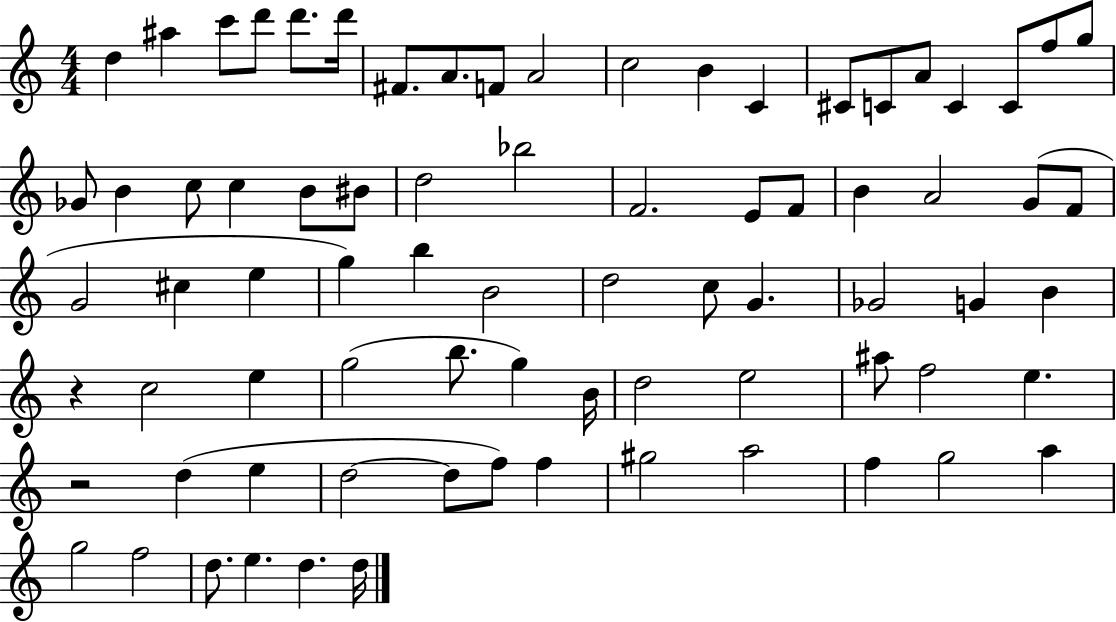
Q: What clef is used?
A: treble